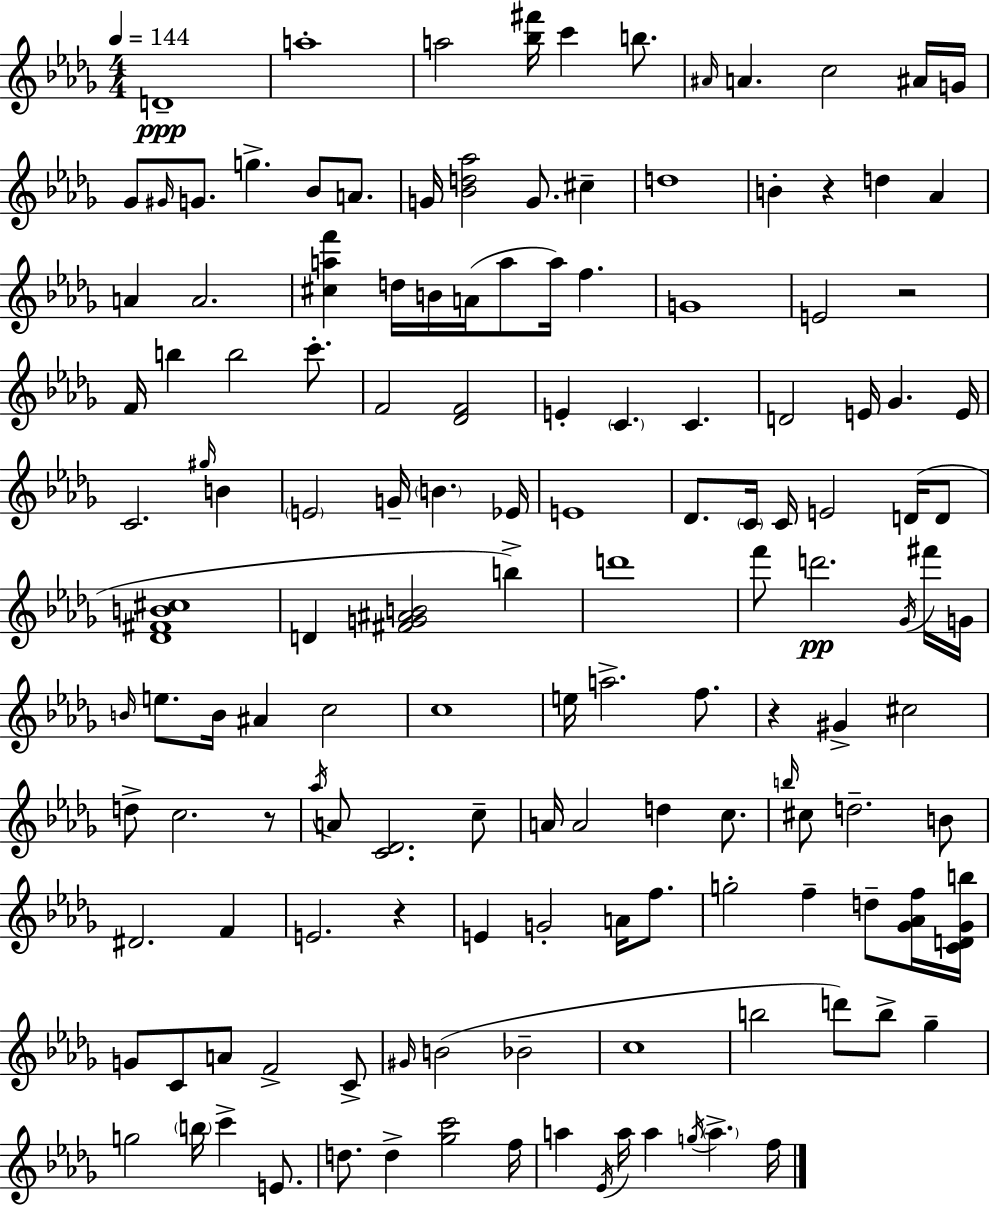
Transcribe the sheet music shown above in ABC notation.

X:1
T:
M:4/4
L:1/8
Q:1/4=144
K:Bbm
!ppp!!tenuto!=D8 | .=a8 | =a4 [b^f']/2 c'2 =b3/2 | {^A/2} =A3 c4 ^A/2 =G/2 |
G {^G/2} =G3/2 !accent!=g3 B =A3/2 | =G/2 [B=da]4 =G3/2 !tenuto!^c2 | =d8 | .=B2 z2 =d2 A2 |
=A2 =A6 | [^c=af']2 =d/2 =B/2 (=A/2 =a =a/2) f3 | =G8 | =E4 z4 |
F/2 =b2 =b4 .c'3/2 | F4 [DF]4 | .=E2 C3 C3 | =D4 =E/2 G3 =E/2 |
C6 {^g/2} =B2 | =E4 !tenuto!=G/2 =B3 _E/2 | =E8 | D3/2 C/2 C/2 =E4 (=D/2 =D |
[D^F=B^c]8 | =D2 [^F=G^A=B]4 !accent!=b2) | =d'8 | f' !pp!=d'6 {/G/2} ^f'/2 =G/2 |
{=B/2} =e3/2 =B/2 ^A2 c4 | c8 | =e/2 !accent!=a6 f3/2 | z2 !accent!^G2 ^c4 |
!accent!=d c6 z | {/a/2} =A [CD]6 !tenuto!c | =A/2 =A4 =d2 c3/2 | {=b/2} ^c !tenuto!=d6 =B |
^D6 F2 | =E6 z2 | =E2 .=G4 =A/2 f3/2 | .=g4 !tenuto!f2 !tenuto!=d [_GAf]/2 [C=D_G=b]/2 |
=G C =A !accent!F4 !accent!C | {^G/2} (=B4 !tenuto!_B4 | c8 | =b4 =d') !accent!=b !tenuto!g2 |
=g4 =b/2 !accent!c'2 =E3/2 | =d3/2 !accent!=d2 [gc']4 f/2 | =a2 {/E/2} =a/2 =a2 {/=g/2} !accent!=a3 f/2 |]